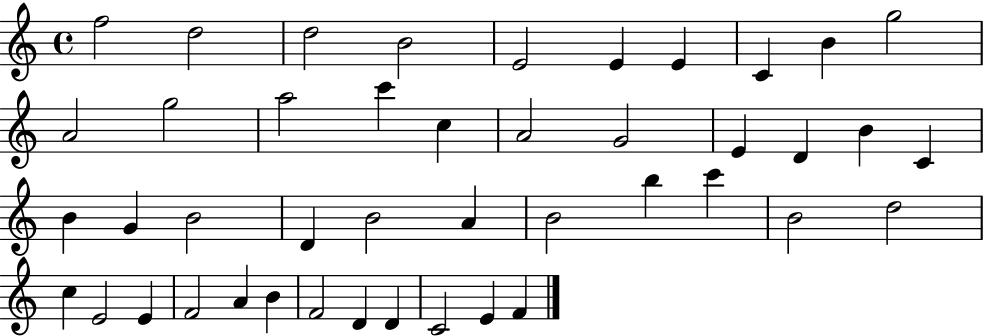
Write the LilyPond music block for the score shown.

{
  \clef treble
  \time 4/4
  \defaultTimeSignature
  \key c \major
  f''2 d''2 | d''2 b'2 | e'2 e'4 e'4 | c'4 b'4 g''2 | \break a'2 g''2 | a''2 c'''4 c''4 | a'2 g'2 | e'4 d'4 b'4 c'4 | \break b'4 g'4 b'2 | d'4 b'2 a'4 | b'2 b''4 c'''4 | b'2 d''2 | \break c''4 e'2 e'4 | f'2 a'4 b'4 | f'2 d'4 d'4 | c'2 e'4 f'4 | \break \bar "|."
}